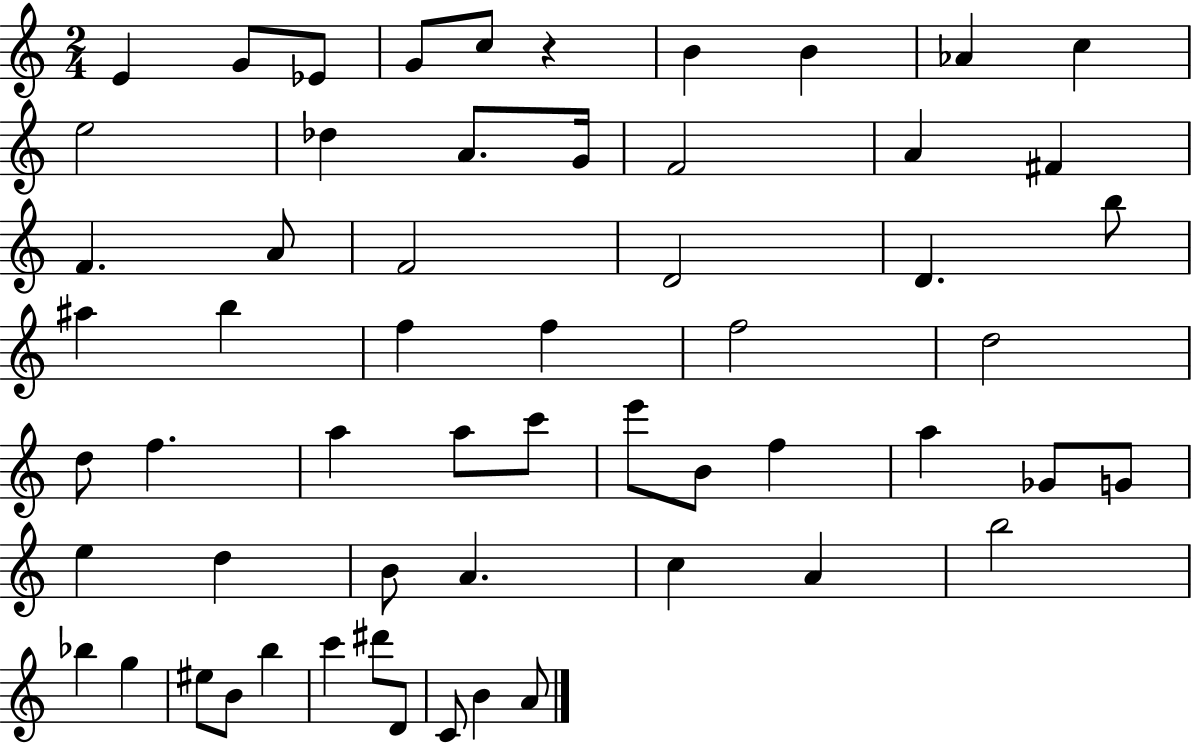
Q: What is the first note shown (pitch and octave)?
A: E4